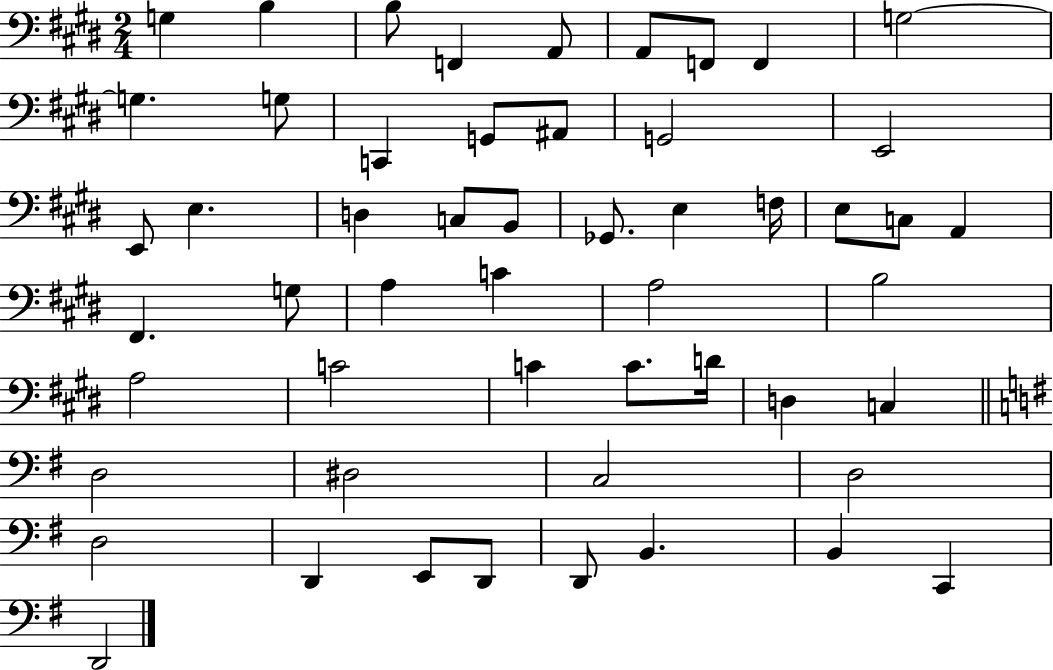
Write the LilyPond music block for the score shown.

{
  \clef bass
  \numericTimeSignature
  \time 2/4
  \key e \major
  g4 b4 | b8 f,4 a,8 | a,8 f,8 f,4 | g2~ | \break g4. g8 | c,4 g,8 ais,8 | g,2 | e,2 | \break e,8 e4. | d4 c8 b,8 | ges,8. e4 f16 | e8 c8 a,4 | \break fis,4. g8 | a4 c'4 | a2 | b2 | \break a2 | c'2 | c'4 c'8. d'16 | d4 c4 | \break \bar "||" \break \key g \major d2 | dis2 | c2 | d2 | \break d2 | d,4 e,8 d,8 | d,8 b,4. | b,4 c,4 | \break d,2 | \bar "|."
}